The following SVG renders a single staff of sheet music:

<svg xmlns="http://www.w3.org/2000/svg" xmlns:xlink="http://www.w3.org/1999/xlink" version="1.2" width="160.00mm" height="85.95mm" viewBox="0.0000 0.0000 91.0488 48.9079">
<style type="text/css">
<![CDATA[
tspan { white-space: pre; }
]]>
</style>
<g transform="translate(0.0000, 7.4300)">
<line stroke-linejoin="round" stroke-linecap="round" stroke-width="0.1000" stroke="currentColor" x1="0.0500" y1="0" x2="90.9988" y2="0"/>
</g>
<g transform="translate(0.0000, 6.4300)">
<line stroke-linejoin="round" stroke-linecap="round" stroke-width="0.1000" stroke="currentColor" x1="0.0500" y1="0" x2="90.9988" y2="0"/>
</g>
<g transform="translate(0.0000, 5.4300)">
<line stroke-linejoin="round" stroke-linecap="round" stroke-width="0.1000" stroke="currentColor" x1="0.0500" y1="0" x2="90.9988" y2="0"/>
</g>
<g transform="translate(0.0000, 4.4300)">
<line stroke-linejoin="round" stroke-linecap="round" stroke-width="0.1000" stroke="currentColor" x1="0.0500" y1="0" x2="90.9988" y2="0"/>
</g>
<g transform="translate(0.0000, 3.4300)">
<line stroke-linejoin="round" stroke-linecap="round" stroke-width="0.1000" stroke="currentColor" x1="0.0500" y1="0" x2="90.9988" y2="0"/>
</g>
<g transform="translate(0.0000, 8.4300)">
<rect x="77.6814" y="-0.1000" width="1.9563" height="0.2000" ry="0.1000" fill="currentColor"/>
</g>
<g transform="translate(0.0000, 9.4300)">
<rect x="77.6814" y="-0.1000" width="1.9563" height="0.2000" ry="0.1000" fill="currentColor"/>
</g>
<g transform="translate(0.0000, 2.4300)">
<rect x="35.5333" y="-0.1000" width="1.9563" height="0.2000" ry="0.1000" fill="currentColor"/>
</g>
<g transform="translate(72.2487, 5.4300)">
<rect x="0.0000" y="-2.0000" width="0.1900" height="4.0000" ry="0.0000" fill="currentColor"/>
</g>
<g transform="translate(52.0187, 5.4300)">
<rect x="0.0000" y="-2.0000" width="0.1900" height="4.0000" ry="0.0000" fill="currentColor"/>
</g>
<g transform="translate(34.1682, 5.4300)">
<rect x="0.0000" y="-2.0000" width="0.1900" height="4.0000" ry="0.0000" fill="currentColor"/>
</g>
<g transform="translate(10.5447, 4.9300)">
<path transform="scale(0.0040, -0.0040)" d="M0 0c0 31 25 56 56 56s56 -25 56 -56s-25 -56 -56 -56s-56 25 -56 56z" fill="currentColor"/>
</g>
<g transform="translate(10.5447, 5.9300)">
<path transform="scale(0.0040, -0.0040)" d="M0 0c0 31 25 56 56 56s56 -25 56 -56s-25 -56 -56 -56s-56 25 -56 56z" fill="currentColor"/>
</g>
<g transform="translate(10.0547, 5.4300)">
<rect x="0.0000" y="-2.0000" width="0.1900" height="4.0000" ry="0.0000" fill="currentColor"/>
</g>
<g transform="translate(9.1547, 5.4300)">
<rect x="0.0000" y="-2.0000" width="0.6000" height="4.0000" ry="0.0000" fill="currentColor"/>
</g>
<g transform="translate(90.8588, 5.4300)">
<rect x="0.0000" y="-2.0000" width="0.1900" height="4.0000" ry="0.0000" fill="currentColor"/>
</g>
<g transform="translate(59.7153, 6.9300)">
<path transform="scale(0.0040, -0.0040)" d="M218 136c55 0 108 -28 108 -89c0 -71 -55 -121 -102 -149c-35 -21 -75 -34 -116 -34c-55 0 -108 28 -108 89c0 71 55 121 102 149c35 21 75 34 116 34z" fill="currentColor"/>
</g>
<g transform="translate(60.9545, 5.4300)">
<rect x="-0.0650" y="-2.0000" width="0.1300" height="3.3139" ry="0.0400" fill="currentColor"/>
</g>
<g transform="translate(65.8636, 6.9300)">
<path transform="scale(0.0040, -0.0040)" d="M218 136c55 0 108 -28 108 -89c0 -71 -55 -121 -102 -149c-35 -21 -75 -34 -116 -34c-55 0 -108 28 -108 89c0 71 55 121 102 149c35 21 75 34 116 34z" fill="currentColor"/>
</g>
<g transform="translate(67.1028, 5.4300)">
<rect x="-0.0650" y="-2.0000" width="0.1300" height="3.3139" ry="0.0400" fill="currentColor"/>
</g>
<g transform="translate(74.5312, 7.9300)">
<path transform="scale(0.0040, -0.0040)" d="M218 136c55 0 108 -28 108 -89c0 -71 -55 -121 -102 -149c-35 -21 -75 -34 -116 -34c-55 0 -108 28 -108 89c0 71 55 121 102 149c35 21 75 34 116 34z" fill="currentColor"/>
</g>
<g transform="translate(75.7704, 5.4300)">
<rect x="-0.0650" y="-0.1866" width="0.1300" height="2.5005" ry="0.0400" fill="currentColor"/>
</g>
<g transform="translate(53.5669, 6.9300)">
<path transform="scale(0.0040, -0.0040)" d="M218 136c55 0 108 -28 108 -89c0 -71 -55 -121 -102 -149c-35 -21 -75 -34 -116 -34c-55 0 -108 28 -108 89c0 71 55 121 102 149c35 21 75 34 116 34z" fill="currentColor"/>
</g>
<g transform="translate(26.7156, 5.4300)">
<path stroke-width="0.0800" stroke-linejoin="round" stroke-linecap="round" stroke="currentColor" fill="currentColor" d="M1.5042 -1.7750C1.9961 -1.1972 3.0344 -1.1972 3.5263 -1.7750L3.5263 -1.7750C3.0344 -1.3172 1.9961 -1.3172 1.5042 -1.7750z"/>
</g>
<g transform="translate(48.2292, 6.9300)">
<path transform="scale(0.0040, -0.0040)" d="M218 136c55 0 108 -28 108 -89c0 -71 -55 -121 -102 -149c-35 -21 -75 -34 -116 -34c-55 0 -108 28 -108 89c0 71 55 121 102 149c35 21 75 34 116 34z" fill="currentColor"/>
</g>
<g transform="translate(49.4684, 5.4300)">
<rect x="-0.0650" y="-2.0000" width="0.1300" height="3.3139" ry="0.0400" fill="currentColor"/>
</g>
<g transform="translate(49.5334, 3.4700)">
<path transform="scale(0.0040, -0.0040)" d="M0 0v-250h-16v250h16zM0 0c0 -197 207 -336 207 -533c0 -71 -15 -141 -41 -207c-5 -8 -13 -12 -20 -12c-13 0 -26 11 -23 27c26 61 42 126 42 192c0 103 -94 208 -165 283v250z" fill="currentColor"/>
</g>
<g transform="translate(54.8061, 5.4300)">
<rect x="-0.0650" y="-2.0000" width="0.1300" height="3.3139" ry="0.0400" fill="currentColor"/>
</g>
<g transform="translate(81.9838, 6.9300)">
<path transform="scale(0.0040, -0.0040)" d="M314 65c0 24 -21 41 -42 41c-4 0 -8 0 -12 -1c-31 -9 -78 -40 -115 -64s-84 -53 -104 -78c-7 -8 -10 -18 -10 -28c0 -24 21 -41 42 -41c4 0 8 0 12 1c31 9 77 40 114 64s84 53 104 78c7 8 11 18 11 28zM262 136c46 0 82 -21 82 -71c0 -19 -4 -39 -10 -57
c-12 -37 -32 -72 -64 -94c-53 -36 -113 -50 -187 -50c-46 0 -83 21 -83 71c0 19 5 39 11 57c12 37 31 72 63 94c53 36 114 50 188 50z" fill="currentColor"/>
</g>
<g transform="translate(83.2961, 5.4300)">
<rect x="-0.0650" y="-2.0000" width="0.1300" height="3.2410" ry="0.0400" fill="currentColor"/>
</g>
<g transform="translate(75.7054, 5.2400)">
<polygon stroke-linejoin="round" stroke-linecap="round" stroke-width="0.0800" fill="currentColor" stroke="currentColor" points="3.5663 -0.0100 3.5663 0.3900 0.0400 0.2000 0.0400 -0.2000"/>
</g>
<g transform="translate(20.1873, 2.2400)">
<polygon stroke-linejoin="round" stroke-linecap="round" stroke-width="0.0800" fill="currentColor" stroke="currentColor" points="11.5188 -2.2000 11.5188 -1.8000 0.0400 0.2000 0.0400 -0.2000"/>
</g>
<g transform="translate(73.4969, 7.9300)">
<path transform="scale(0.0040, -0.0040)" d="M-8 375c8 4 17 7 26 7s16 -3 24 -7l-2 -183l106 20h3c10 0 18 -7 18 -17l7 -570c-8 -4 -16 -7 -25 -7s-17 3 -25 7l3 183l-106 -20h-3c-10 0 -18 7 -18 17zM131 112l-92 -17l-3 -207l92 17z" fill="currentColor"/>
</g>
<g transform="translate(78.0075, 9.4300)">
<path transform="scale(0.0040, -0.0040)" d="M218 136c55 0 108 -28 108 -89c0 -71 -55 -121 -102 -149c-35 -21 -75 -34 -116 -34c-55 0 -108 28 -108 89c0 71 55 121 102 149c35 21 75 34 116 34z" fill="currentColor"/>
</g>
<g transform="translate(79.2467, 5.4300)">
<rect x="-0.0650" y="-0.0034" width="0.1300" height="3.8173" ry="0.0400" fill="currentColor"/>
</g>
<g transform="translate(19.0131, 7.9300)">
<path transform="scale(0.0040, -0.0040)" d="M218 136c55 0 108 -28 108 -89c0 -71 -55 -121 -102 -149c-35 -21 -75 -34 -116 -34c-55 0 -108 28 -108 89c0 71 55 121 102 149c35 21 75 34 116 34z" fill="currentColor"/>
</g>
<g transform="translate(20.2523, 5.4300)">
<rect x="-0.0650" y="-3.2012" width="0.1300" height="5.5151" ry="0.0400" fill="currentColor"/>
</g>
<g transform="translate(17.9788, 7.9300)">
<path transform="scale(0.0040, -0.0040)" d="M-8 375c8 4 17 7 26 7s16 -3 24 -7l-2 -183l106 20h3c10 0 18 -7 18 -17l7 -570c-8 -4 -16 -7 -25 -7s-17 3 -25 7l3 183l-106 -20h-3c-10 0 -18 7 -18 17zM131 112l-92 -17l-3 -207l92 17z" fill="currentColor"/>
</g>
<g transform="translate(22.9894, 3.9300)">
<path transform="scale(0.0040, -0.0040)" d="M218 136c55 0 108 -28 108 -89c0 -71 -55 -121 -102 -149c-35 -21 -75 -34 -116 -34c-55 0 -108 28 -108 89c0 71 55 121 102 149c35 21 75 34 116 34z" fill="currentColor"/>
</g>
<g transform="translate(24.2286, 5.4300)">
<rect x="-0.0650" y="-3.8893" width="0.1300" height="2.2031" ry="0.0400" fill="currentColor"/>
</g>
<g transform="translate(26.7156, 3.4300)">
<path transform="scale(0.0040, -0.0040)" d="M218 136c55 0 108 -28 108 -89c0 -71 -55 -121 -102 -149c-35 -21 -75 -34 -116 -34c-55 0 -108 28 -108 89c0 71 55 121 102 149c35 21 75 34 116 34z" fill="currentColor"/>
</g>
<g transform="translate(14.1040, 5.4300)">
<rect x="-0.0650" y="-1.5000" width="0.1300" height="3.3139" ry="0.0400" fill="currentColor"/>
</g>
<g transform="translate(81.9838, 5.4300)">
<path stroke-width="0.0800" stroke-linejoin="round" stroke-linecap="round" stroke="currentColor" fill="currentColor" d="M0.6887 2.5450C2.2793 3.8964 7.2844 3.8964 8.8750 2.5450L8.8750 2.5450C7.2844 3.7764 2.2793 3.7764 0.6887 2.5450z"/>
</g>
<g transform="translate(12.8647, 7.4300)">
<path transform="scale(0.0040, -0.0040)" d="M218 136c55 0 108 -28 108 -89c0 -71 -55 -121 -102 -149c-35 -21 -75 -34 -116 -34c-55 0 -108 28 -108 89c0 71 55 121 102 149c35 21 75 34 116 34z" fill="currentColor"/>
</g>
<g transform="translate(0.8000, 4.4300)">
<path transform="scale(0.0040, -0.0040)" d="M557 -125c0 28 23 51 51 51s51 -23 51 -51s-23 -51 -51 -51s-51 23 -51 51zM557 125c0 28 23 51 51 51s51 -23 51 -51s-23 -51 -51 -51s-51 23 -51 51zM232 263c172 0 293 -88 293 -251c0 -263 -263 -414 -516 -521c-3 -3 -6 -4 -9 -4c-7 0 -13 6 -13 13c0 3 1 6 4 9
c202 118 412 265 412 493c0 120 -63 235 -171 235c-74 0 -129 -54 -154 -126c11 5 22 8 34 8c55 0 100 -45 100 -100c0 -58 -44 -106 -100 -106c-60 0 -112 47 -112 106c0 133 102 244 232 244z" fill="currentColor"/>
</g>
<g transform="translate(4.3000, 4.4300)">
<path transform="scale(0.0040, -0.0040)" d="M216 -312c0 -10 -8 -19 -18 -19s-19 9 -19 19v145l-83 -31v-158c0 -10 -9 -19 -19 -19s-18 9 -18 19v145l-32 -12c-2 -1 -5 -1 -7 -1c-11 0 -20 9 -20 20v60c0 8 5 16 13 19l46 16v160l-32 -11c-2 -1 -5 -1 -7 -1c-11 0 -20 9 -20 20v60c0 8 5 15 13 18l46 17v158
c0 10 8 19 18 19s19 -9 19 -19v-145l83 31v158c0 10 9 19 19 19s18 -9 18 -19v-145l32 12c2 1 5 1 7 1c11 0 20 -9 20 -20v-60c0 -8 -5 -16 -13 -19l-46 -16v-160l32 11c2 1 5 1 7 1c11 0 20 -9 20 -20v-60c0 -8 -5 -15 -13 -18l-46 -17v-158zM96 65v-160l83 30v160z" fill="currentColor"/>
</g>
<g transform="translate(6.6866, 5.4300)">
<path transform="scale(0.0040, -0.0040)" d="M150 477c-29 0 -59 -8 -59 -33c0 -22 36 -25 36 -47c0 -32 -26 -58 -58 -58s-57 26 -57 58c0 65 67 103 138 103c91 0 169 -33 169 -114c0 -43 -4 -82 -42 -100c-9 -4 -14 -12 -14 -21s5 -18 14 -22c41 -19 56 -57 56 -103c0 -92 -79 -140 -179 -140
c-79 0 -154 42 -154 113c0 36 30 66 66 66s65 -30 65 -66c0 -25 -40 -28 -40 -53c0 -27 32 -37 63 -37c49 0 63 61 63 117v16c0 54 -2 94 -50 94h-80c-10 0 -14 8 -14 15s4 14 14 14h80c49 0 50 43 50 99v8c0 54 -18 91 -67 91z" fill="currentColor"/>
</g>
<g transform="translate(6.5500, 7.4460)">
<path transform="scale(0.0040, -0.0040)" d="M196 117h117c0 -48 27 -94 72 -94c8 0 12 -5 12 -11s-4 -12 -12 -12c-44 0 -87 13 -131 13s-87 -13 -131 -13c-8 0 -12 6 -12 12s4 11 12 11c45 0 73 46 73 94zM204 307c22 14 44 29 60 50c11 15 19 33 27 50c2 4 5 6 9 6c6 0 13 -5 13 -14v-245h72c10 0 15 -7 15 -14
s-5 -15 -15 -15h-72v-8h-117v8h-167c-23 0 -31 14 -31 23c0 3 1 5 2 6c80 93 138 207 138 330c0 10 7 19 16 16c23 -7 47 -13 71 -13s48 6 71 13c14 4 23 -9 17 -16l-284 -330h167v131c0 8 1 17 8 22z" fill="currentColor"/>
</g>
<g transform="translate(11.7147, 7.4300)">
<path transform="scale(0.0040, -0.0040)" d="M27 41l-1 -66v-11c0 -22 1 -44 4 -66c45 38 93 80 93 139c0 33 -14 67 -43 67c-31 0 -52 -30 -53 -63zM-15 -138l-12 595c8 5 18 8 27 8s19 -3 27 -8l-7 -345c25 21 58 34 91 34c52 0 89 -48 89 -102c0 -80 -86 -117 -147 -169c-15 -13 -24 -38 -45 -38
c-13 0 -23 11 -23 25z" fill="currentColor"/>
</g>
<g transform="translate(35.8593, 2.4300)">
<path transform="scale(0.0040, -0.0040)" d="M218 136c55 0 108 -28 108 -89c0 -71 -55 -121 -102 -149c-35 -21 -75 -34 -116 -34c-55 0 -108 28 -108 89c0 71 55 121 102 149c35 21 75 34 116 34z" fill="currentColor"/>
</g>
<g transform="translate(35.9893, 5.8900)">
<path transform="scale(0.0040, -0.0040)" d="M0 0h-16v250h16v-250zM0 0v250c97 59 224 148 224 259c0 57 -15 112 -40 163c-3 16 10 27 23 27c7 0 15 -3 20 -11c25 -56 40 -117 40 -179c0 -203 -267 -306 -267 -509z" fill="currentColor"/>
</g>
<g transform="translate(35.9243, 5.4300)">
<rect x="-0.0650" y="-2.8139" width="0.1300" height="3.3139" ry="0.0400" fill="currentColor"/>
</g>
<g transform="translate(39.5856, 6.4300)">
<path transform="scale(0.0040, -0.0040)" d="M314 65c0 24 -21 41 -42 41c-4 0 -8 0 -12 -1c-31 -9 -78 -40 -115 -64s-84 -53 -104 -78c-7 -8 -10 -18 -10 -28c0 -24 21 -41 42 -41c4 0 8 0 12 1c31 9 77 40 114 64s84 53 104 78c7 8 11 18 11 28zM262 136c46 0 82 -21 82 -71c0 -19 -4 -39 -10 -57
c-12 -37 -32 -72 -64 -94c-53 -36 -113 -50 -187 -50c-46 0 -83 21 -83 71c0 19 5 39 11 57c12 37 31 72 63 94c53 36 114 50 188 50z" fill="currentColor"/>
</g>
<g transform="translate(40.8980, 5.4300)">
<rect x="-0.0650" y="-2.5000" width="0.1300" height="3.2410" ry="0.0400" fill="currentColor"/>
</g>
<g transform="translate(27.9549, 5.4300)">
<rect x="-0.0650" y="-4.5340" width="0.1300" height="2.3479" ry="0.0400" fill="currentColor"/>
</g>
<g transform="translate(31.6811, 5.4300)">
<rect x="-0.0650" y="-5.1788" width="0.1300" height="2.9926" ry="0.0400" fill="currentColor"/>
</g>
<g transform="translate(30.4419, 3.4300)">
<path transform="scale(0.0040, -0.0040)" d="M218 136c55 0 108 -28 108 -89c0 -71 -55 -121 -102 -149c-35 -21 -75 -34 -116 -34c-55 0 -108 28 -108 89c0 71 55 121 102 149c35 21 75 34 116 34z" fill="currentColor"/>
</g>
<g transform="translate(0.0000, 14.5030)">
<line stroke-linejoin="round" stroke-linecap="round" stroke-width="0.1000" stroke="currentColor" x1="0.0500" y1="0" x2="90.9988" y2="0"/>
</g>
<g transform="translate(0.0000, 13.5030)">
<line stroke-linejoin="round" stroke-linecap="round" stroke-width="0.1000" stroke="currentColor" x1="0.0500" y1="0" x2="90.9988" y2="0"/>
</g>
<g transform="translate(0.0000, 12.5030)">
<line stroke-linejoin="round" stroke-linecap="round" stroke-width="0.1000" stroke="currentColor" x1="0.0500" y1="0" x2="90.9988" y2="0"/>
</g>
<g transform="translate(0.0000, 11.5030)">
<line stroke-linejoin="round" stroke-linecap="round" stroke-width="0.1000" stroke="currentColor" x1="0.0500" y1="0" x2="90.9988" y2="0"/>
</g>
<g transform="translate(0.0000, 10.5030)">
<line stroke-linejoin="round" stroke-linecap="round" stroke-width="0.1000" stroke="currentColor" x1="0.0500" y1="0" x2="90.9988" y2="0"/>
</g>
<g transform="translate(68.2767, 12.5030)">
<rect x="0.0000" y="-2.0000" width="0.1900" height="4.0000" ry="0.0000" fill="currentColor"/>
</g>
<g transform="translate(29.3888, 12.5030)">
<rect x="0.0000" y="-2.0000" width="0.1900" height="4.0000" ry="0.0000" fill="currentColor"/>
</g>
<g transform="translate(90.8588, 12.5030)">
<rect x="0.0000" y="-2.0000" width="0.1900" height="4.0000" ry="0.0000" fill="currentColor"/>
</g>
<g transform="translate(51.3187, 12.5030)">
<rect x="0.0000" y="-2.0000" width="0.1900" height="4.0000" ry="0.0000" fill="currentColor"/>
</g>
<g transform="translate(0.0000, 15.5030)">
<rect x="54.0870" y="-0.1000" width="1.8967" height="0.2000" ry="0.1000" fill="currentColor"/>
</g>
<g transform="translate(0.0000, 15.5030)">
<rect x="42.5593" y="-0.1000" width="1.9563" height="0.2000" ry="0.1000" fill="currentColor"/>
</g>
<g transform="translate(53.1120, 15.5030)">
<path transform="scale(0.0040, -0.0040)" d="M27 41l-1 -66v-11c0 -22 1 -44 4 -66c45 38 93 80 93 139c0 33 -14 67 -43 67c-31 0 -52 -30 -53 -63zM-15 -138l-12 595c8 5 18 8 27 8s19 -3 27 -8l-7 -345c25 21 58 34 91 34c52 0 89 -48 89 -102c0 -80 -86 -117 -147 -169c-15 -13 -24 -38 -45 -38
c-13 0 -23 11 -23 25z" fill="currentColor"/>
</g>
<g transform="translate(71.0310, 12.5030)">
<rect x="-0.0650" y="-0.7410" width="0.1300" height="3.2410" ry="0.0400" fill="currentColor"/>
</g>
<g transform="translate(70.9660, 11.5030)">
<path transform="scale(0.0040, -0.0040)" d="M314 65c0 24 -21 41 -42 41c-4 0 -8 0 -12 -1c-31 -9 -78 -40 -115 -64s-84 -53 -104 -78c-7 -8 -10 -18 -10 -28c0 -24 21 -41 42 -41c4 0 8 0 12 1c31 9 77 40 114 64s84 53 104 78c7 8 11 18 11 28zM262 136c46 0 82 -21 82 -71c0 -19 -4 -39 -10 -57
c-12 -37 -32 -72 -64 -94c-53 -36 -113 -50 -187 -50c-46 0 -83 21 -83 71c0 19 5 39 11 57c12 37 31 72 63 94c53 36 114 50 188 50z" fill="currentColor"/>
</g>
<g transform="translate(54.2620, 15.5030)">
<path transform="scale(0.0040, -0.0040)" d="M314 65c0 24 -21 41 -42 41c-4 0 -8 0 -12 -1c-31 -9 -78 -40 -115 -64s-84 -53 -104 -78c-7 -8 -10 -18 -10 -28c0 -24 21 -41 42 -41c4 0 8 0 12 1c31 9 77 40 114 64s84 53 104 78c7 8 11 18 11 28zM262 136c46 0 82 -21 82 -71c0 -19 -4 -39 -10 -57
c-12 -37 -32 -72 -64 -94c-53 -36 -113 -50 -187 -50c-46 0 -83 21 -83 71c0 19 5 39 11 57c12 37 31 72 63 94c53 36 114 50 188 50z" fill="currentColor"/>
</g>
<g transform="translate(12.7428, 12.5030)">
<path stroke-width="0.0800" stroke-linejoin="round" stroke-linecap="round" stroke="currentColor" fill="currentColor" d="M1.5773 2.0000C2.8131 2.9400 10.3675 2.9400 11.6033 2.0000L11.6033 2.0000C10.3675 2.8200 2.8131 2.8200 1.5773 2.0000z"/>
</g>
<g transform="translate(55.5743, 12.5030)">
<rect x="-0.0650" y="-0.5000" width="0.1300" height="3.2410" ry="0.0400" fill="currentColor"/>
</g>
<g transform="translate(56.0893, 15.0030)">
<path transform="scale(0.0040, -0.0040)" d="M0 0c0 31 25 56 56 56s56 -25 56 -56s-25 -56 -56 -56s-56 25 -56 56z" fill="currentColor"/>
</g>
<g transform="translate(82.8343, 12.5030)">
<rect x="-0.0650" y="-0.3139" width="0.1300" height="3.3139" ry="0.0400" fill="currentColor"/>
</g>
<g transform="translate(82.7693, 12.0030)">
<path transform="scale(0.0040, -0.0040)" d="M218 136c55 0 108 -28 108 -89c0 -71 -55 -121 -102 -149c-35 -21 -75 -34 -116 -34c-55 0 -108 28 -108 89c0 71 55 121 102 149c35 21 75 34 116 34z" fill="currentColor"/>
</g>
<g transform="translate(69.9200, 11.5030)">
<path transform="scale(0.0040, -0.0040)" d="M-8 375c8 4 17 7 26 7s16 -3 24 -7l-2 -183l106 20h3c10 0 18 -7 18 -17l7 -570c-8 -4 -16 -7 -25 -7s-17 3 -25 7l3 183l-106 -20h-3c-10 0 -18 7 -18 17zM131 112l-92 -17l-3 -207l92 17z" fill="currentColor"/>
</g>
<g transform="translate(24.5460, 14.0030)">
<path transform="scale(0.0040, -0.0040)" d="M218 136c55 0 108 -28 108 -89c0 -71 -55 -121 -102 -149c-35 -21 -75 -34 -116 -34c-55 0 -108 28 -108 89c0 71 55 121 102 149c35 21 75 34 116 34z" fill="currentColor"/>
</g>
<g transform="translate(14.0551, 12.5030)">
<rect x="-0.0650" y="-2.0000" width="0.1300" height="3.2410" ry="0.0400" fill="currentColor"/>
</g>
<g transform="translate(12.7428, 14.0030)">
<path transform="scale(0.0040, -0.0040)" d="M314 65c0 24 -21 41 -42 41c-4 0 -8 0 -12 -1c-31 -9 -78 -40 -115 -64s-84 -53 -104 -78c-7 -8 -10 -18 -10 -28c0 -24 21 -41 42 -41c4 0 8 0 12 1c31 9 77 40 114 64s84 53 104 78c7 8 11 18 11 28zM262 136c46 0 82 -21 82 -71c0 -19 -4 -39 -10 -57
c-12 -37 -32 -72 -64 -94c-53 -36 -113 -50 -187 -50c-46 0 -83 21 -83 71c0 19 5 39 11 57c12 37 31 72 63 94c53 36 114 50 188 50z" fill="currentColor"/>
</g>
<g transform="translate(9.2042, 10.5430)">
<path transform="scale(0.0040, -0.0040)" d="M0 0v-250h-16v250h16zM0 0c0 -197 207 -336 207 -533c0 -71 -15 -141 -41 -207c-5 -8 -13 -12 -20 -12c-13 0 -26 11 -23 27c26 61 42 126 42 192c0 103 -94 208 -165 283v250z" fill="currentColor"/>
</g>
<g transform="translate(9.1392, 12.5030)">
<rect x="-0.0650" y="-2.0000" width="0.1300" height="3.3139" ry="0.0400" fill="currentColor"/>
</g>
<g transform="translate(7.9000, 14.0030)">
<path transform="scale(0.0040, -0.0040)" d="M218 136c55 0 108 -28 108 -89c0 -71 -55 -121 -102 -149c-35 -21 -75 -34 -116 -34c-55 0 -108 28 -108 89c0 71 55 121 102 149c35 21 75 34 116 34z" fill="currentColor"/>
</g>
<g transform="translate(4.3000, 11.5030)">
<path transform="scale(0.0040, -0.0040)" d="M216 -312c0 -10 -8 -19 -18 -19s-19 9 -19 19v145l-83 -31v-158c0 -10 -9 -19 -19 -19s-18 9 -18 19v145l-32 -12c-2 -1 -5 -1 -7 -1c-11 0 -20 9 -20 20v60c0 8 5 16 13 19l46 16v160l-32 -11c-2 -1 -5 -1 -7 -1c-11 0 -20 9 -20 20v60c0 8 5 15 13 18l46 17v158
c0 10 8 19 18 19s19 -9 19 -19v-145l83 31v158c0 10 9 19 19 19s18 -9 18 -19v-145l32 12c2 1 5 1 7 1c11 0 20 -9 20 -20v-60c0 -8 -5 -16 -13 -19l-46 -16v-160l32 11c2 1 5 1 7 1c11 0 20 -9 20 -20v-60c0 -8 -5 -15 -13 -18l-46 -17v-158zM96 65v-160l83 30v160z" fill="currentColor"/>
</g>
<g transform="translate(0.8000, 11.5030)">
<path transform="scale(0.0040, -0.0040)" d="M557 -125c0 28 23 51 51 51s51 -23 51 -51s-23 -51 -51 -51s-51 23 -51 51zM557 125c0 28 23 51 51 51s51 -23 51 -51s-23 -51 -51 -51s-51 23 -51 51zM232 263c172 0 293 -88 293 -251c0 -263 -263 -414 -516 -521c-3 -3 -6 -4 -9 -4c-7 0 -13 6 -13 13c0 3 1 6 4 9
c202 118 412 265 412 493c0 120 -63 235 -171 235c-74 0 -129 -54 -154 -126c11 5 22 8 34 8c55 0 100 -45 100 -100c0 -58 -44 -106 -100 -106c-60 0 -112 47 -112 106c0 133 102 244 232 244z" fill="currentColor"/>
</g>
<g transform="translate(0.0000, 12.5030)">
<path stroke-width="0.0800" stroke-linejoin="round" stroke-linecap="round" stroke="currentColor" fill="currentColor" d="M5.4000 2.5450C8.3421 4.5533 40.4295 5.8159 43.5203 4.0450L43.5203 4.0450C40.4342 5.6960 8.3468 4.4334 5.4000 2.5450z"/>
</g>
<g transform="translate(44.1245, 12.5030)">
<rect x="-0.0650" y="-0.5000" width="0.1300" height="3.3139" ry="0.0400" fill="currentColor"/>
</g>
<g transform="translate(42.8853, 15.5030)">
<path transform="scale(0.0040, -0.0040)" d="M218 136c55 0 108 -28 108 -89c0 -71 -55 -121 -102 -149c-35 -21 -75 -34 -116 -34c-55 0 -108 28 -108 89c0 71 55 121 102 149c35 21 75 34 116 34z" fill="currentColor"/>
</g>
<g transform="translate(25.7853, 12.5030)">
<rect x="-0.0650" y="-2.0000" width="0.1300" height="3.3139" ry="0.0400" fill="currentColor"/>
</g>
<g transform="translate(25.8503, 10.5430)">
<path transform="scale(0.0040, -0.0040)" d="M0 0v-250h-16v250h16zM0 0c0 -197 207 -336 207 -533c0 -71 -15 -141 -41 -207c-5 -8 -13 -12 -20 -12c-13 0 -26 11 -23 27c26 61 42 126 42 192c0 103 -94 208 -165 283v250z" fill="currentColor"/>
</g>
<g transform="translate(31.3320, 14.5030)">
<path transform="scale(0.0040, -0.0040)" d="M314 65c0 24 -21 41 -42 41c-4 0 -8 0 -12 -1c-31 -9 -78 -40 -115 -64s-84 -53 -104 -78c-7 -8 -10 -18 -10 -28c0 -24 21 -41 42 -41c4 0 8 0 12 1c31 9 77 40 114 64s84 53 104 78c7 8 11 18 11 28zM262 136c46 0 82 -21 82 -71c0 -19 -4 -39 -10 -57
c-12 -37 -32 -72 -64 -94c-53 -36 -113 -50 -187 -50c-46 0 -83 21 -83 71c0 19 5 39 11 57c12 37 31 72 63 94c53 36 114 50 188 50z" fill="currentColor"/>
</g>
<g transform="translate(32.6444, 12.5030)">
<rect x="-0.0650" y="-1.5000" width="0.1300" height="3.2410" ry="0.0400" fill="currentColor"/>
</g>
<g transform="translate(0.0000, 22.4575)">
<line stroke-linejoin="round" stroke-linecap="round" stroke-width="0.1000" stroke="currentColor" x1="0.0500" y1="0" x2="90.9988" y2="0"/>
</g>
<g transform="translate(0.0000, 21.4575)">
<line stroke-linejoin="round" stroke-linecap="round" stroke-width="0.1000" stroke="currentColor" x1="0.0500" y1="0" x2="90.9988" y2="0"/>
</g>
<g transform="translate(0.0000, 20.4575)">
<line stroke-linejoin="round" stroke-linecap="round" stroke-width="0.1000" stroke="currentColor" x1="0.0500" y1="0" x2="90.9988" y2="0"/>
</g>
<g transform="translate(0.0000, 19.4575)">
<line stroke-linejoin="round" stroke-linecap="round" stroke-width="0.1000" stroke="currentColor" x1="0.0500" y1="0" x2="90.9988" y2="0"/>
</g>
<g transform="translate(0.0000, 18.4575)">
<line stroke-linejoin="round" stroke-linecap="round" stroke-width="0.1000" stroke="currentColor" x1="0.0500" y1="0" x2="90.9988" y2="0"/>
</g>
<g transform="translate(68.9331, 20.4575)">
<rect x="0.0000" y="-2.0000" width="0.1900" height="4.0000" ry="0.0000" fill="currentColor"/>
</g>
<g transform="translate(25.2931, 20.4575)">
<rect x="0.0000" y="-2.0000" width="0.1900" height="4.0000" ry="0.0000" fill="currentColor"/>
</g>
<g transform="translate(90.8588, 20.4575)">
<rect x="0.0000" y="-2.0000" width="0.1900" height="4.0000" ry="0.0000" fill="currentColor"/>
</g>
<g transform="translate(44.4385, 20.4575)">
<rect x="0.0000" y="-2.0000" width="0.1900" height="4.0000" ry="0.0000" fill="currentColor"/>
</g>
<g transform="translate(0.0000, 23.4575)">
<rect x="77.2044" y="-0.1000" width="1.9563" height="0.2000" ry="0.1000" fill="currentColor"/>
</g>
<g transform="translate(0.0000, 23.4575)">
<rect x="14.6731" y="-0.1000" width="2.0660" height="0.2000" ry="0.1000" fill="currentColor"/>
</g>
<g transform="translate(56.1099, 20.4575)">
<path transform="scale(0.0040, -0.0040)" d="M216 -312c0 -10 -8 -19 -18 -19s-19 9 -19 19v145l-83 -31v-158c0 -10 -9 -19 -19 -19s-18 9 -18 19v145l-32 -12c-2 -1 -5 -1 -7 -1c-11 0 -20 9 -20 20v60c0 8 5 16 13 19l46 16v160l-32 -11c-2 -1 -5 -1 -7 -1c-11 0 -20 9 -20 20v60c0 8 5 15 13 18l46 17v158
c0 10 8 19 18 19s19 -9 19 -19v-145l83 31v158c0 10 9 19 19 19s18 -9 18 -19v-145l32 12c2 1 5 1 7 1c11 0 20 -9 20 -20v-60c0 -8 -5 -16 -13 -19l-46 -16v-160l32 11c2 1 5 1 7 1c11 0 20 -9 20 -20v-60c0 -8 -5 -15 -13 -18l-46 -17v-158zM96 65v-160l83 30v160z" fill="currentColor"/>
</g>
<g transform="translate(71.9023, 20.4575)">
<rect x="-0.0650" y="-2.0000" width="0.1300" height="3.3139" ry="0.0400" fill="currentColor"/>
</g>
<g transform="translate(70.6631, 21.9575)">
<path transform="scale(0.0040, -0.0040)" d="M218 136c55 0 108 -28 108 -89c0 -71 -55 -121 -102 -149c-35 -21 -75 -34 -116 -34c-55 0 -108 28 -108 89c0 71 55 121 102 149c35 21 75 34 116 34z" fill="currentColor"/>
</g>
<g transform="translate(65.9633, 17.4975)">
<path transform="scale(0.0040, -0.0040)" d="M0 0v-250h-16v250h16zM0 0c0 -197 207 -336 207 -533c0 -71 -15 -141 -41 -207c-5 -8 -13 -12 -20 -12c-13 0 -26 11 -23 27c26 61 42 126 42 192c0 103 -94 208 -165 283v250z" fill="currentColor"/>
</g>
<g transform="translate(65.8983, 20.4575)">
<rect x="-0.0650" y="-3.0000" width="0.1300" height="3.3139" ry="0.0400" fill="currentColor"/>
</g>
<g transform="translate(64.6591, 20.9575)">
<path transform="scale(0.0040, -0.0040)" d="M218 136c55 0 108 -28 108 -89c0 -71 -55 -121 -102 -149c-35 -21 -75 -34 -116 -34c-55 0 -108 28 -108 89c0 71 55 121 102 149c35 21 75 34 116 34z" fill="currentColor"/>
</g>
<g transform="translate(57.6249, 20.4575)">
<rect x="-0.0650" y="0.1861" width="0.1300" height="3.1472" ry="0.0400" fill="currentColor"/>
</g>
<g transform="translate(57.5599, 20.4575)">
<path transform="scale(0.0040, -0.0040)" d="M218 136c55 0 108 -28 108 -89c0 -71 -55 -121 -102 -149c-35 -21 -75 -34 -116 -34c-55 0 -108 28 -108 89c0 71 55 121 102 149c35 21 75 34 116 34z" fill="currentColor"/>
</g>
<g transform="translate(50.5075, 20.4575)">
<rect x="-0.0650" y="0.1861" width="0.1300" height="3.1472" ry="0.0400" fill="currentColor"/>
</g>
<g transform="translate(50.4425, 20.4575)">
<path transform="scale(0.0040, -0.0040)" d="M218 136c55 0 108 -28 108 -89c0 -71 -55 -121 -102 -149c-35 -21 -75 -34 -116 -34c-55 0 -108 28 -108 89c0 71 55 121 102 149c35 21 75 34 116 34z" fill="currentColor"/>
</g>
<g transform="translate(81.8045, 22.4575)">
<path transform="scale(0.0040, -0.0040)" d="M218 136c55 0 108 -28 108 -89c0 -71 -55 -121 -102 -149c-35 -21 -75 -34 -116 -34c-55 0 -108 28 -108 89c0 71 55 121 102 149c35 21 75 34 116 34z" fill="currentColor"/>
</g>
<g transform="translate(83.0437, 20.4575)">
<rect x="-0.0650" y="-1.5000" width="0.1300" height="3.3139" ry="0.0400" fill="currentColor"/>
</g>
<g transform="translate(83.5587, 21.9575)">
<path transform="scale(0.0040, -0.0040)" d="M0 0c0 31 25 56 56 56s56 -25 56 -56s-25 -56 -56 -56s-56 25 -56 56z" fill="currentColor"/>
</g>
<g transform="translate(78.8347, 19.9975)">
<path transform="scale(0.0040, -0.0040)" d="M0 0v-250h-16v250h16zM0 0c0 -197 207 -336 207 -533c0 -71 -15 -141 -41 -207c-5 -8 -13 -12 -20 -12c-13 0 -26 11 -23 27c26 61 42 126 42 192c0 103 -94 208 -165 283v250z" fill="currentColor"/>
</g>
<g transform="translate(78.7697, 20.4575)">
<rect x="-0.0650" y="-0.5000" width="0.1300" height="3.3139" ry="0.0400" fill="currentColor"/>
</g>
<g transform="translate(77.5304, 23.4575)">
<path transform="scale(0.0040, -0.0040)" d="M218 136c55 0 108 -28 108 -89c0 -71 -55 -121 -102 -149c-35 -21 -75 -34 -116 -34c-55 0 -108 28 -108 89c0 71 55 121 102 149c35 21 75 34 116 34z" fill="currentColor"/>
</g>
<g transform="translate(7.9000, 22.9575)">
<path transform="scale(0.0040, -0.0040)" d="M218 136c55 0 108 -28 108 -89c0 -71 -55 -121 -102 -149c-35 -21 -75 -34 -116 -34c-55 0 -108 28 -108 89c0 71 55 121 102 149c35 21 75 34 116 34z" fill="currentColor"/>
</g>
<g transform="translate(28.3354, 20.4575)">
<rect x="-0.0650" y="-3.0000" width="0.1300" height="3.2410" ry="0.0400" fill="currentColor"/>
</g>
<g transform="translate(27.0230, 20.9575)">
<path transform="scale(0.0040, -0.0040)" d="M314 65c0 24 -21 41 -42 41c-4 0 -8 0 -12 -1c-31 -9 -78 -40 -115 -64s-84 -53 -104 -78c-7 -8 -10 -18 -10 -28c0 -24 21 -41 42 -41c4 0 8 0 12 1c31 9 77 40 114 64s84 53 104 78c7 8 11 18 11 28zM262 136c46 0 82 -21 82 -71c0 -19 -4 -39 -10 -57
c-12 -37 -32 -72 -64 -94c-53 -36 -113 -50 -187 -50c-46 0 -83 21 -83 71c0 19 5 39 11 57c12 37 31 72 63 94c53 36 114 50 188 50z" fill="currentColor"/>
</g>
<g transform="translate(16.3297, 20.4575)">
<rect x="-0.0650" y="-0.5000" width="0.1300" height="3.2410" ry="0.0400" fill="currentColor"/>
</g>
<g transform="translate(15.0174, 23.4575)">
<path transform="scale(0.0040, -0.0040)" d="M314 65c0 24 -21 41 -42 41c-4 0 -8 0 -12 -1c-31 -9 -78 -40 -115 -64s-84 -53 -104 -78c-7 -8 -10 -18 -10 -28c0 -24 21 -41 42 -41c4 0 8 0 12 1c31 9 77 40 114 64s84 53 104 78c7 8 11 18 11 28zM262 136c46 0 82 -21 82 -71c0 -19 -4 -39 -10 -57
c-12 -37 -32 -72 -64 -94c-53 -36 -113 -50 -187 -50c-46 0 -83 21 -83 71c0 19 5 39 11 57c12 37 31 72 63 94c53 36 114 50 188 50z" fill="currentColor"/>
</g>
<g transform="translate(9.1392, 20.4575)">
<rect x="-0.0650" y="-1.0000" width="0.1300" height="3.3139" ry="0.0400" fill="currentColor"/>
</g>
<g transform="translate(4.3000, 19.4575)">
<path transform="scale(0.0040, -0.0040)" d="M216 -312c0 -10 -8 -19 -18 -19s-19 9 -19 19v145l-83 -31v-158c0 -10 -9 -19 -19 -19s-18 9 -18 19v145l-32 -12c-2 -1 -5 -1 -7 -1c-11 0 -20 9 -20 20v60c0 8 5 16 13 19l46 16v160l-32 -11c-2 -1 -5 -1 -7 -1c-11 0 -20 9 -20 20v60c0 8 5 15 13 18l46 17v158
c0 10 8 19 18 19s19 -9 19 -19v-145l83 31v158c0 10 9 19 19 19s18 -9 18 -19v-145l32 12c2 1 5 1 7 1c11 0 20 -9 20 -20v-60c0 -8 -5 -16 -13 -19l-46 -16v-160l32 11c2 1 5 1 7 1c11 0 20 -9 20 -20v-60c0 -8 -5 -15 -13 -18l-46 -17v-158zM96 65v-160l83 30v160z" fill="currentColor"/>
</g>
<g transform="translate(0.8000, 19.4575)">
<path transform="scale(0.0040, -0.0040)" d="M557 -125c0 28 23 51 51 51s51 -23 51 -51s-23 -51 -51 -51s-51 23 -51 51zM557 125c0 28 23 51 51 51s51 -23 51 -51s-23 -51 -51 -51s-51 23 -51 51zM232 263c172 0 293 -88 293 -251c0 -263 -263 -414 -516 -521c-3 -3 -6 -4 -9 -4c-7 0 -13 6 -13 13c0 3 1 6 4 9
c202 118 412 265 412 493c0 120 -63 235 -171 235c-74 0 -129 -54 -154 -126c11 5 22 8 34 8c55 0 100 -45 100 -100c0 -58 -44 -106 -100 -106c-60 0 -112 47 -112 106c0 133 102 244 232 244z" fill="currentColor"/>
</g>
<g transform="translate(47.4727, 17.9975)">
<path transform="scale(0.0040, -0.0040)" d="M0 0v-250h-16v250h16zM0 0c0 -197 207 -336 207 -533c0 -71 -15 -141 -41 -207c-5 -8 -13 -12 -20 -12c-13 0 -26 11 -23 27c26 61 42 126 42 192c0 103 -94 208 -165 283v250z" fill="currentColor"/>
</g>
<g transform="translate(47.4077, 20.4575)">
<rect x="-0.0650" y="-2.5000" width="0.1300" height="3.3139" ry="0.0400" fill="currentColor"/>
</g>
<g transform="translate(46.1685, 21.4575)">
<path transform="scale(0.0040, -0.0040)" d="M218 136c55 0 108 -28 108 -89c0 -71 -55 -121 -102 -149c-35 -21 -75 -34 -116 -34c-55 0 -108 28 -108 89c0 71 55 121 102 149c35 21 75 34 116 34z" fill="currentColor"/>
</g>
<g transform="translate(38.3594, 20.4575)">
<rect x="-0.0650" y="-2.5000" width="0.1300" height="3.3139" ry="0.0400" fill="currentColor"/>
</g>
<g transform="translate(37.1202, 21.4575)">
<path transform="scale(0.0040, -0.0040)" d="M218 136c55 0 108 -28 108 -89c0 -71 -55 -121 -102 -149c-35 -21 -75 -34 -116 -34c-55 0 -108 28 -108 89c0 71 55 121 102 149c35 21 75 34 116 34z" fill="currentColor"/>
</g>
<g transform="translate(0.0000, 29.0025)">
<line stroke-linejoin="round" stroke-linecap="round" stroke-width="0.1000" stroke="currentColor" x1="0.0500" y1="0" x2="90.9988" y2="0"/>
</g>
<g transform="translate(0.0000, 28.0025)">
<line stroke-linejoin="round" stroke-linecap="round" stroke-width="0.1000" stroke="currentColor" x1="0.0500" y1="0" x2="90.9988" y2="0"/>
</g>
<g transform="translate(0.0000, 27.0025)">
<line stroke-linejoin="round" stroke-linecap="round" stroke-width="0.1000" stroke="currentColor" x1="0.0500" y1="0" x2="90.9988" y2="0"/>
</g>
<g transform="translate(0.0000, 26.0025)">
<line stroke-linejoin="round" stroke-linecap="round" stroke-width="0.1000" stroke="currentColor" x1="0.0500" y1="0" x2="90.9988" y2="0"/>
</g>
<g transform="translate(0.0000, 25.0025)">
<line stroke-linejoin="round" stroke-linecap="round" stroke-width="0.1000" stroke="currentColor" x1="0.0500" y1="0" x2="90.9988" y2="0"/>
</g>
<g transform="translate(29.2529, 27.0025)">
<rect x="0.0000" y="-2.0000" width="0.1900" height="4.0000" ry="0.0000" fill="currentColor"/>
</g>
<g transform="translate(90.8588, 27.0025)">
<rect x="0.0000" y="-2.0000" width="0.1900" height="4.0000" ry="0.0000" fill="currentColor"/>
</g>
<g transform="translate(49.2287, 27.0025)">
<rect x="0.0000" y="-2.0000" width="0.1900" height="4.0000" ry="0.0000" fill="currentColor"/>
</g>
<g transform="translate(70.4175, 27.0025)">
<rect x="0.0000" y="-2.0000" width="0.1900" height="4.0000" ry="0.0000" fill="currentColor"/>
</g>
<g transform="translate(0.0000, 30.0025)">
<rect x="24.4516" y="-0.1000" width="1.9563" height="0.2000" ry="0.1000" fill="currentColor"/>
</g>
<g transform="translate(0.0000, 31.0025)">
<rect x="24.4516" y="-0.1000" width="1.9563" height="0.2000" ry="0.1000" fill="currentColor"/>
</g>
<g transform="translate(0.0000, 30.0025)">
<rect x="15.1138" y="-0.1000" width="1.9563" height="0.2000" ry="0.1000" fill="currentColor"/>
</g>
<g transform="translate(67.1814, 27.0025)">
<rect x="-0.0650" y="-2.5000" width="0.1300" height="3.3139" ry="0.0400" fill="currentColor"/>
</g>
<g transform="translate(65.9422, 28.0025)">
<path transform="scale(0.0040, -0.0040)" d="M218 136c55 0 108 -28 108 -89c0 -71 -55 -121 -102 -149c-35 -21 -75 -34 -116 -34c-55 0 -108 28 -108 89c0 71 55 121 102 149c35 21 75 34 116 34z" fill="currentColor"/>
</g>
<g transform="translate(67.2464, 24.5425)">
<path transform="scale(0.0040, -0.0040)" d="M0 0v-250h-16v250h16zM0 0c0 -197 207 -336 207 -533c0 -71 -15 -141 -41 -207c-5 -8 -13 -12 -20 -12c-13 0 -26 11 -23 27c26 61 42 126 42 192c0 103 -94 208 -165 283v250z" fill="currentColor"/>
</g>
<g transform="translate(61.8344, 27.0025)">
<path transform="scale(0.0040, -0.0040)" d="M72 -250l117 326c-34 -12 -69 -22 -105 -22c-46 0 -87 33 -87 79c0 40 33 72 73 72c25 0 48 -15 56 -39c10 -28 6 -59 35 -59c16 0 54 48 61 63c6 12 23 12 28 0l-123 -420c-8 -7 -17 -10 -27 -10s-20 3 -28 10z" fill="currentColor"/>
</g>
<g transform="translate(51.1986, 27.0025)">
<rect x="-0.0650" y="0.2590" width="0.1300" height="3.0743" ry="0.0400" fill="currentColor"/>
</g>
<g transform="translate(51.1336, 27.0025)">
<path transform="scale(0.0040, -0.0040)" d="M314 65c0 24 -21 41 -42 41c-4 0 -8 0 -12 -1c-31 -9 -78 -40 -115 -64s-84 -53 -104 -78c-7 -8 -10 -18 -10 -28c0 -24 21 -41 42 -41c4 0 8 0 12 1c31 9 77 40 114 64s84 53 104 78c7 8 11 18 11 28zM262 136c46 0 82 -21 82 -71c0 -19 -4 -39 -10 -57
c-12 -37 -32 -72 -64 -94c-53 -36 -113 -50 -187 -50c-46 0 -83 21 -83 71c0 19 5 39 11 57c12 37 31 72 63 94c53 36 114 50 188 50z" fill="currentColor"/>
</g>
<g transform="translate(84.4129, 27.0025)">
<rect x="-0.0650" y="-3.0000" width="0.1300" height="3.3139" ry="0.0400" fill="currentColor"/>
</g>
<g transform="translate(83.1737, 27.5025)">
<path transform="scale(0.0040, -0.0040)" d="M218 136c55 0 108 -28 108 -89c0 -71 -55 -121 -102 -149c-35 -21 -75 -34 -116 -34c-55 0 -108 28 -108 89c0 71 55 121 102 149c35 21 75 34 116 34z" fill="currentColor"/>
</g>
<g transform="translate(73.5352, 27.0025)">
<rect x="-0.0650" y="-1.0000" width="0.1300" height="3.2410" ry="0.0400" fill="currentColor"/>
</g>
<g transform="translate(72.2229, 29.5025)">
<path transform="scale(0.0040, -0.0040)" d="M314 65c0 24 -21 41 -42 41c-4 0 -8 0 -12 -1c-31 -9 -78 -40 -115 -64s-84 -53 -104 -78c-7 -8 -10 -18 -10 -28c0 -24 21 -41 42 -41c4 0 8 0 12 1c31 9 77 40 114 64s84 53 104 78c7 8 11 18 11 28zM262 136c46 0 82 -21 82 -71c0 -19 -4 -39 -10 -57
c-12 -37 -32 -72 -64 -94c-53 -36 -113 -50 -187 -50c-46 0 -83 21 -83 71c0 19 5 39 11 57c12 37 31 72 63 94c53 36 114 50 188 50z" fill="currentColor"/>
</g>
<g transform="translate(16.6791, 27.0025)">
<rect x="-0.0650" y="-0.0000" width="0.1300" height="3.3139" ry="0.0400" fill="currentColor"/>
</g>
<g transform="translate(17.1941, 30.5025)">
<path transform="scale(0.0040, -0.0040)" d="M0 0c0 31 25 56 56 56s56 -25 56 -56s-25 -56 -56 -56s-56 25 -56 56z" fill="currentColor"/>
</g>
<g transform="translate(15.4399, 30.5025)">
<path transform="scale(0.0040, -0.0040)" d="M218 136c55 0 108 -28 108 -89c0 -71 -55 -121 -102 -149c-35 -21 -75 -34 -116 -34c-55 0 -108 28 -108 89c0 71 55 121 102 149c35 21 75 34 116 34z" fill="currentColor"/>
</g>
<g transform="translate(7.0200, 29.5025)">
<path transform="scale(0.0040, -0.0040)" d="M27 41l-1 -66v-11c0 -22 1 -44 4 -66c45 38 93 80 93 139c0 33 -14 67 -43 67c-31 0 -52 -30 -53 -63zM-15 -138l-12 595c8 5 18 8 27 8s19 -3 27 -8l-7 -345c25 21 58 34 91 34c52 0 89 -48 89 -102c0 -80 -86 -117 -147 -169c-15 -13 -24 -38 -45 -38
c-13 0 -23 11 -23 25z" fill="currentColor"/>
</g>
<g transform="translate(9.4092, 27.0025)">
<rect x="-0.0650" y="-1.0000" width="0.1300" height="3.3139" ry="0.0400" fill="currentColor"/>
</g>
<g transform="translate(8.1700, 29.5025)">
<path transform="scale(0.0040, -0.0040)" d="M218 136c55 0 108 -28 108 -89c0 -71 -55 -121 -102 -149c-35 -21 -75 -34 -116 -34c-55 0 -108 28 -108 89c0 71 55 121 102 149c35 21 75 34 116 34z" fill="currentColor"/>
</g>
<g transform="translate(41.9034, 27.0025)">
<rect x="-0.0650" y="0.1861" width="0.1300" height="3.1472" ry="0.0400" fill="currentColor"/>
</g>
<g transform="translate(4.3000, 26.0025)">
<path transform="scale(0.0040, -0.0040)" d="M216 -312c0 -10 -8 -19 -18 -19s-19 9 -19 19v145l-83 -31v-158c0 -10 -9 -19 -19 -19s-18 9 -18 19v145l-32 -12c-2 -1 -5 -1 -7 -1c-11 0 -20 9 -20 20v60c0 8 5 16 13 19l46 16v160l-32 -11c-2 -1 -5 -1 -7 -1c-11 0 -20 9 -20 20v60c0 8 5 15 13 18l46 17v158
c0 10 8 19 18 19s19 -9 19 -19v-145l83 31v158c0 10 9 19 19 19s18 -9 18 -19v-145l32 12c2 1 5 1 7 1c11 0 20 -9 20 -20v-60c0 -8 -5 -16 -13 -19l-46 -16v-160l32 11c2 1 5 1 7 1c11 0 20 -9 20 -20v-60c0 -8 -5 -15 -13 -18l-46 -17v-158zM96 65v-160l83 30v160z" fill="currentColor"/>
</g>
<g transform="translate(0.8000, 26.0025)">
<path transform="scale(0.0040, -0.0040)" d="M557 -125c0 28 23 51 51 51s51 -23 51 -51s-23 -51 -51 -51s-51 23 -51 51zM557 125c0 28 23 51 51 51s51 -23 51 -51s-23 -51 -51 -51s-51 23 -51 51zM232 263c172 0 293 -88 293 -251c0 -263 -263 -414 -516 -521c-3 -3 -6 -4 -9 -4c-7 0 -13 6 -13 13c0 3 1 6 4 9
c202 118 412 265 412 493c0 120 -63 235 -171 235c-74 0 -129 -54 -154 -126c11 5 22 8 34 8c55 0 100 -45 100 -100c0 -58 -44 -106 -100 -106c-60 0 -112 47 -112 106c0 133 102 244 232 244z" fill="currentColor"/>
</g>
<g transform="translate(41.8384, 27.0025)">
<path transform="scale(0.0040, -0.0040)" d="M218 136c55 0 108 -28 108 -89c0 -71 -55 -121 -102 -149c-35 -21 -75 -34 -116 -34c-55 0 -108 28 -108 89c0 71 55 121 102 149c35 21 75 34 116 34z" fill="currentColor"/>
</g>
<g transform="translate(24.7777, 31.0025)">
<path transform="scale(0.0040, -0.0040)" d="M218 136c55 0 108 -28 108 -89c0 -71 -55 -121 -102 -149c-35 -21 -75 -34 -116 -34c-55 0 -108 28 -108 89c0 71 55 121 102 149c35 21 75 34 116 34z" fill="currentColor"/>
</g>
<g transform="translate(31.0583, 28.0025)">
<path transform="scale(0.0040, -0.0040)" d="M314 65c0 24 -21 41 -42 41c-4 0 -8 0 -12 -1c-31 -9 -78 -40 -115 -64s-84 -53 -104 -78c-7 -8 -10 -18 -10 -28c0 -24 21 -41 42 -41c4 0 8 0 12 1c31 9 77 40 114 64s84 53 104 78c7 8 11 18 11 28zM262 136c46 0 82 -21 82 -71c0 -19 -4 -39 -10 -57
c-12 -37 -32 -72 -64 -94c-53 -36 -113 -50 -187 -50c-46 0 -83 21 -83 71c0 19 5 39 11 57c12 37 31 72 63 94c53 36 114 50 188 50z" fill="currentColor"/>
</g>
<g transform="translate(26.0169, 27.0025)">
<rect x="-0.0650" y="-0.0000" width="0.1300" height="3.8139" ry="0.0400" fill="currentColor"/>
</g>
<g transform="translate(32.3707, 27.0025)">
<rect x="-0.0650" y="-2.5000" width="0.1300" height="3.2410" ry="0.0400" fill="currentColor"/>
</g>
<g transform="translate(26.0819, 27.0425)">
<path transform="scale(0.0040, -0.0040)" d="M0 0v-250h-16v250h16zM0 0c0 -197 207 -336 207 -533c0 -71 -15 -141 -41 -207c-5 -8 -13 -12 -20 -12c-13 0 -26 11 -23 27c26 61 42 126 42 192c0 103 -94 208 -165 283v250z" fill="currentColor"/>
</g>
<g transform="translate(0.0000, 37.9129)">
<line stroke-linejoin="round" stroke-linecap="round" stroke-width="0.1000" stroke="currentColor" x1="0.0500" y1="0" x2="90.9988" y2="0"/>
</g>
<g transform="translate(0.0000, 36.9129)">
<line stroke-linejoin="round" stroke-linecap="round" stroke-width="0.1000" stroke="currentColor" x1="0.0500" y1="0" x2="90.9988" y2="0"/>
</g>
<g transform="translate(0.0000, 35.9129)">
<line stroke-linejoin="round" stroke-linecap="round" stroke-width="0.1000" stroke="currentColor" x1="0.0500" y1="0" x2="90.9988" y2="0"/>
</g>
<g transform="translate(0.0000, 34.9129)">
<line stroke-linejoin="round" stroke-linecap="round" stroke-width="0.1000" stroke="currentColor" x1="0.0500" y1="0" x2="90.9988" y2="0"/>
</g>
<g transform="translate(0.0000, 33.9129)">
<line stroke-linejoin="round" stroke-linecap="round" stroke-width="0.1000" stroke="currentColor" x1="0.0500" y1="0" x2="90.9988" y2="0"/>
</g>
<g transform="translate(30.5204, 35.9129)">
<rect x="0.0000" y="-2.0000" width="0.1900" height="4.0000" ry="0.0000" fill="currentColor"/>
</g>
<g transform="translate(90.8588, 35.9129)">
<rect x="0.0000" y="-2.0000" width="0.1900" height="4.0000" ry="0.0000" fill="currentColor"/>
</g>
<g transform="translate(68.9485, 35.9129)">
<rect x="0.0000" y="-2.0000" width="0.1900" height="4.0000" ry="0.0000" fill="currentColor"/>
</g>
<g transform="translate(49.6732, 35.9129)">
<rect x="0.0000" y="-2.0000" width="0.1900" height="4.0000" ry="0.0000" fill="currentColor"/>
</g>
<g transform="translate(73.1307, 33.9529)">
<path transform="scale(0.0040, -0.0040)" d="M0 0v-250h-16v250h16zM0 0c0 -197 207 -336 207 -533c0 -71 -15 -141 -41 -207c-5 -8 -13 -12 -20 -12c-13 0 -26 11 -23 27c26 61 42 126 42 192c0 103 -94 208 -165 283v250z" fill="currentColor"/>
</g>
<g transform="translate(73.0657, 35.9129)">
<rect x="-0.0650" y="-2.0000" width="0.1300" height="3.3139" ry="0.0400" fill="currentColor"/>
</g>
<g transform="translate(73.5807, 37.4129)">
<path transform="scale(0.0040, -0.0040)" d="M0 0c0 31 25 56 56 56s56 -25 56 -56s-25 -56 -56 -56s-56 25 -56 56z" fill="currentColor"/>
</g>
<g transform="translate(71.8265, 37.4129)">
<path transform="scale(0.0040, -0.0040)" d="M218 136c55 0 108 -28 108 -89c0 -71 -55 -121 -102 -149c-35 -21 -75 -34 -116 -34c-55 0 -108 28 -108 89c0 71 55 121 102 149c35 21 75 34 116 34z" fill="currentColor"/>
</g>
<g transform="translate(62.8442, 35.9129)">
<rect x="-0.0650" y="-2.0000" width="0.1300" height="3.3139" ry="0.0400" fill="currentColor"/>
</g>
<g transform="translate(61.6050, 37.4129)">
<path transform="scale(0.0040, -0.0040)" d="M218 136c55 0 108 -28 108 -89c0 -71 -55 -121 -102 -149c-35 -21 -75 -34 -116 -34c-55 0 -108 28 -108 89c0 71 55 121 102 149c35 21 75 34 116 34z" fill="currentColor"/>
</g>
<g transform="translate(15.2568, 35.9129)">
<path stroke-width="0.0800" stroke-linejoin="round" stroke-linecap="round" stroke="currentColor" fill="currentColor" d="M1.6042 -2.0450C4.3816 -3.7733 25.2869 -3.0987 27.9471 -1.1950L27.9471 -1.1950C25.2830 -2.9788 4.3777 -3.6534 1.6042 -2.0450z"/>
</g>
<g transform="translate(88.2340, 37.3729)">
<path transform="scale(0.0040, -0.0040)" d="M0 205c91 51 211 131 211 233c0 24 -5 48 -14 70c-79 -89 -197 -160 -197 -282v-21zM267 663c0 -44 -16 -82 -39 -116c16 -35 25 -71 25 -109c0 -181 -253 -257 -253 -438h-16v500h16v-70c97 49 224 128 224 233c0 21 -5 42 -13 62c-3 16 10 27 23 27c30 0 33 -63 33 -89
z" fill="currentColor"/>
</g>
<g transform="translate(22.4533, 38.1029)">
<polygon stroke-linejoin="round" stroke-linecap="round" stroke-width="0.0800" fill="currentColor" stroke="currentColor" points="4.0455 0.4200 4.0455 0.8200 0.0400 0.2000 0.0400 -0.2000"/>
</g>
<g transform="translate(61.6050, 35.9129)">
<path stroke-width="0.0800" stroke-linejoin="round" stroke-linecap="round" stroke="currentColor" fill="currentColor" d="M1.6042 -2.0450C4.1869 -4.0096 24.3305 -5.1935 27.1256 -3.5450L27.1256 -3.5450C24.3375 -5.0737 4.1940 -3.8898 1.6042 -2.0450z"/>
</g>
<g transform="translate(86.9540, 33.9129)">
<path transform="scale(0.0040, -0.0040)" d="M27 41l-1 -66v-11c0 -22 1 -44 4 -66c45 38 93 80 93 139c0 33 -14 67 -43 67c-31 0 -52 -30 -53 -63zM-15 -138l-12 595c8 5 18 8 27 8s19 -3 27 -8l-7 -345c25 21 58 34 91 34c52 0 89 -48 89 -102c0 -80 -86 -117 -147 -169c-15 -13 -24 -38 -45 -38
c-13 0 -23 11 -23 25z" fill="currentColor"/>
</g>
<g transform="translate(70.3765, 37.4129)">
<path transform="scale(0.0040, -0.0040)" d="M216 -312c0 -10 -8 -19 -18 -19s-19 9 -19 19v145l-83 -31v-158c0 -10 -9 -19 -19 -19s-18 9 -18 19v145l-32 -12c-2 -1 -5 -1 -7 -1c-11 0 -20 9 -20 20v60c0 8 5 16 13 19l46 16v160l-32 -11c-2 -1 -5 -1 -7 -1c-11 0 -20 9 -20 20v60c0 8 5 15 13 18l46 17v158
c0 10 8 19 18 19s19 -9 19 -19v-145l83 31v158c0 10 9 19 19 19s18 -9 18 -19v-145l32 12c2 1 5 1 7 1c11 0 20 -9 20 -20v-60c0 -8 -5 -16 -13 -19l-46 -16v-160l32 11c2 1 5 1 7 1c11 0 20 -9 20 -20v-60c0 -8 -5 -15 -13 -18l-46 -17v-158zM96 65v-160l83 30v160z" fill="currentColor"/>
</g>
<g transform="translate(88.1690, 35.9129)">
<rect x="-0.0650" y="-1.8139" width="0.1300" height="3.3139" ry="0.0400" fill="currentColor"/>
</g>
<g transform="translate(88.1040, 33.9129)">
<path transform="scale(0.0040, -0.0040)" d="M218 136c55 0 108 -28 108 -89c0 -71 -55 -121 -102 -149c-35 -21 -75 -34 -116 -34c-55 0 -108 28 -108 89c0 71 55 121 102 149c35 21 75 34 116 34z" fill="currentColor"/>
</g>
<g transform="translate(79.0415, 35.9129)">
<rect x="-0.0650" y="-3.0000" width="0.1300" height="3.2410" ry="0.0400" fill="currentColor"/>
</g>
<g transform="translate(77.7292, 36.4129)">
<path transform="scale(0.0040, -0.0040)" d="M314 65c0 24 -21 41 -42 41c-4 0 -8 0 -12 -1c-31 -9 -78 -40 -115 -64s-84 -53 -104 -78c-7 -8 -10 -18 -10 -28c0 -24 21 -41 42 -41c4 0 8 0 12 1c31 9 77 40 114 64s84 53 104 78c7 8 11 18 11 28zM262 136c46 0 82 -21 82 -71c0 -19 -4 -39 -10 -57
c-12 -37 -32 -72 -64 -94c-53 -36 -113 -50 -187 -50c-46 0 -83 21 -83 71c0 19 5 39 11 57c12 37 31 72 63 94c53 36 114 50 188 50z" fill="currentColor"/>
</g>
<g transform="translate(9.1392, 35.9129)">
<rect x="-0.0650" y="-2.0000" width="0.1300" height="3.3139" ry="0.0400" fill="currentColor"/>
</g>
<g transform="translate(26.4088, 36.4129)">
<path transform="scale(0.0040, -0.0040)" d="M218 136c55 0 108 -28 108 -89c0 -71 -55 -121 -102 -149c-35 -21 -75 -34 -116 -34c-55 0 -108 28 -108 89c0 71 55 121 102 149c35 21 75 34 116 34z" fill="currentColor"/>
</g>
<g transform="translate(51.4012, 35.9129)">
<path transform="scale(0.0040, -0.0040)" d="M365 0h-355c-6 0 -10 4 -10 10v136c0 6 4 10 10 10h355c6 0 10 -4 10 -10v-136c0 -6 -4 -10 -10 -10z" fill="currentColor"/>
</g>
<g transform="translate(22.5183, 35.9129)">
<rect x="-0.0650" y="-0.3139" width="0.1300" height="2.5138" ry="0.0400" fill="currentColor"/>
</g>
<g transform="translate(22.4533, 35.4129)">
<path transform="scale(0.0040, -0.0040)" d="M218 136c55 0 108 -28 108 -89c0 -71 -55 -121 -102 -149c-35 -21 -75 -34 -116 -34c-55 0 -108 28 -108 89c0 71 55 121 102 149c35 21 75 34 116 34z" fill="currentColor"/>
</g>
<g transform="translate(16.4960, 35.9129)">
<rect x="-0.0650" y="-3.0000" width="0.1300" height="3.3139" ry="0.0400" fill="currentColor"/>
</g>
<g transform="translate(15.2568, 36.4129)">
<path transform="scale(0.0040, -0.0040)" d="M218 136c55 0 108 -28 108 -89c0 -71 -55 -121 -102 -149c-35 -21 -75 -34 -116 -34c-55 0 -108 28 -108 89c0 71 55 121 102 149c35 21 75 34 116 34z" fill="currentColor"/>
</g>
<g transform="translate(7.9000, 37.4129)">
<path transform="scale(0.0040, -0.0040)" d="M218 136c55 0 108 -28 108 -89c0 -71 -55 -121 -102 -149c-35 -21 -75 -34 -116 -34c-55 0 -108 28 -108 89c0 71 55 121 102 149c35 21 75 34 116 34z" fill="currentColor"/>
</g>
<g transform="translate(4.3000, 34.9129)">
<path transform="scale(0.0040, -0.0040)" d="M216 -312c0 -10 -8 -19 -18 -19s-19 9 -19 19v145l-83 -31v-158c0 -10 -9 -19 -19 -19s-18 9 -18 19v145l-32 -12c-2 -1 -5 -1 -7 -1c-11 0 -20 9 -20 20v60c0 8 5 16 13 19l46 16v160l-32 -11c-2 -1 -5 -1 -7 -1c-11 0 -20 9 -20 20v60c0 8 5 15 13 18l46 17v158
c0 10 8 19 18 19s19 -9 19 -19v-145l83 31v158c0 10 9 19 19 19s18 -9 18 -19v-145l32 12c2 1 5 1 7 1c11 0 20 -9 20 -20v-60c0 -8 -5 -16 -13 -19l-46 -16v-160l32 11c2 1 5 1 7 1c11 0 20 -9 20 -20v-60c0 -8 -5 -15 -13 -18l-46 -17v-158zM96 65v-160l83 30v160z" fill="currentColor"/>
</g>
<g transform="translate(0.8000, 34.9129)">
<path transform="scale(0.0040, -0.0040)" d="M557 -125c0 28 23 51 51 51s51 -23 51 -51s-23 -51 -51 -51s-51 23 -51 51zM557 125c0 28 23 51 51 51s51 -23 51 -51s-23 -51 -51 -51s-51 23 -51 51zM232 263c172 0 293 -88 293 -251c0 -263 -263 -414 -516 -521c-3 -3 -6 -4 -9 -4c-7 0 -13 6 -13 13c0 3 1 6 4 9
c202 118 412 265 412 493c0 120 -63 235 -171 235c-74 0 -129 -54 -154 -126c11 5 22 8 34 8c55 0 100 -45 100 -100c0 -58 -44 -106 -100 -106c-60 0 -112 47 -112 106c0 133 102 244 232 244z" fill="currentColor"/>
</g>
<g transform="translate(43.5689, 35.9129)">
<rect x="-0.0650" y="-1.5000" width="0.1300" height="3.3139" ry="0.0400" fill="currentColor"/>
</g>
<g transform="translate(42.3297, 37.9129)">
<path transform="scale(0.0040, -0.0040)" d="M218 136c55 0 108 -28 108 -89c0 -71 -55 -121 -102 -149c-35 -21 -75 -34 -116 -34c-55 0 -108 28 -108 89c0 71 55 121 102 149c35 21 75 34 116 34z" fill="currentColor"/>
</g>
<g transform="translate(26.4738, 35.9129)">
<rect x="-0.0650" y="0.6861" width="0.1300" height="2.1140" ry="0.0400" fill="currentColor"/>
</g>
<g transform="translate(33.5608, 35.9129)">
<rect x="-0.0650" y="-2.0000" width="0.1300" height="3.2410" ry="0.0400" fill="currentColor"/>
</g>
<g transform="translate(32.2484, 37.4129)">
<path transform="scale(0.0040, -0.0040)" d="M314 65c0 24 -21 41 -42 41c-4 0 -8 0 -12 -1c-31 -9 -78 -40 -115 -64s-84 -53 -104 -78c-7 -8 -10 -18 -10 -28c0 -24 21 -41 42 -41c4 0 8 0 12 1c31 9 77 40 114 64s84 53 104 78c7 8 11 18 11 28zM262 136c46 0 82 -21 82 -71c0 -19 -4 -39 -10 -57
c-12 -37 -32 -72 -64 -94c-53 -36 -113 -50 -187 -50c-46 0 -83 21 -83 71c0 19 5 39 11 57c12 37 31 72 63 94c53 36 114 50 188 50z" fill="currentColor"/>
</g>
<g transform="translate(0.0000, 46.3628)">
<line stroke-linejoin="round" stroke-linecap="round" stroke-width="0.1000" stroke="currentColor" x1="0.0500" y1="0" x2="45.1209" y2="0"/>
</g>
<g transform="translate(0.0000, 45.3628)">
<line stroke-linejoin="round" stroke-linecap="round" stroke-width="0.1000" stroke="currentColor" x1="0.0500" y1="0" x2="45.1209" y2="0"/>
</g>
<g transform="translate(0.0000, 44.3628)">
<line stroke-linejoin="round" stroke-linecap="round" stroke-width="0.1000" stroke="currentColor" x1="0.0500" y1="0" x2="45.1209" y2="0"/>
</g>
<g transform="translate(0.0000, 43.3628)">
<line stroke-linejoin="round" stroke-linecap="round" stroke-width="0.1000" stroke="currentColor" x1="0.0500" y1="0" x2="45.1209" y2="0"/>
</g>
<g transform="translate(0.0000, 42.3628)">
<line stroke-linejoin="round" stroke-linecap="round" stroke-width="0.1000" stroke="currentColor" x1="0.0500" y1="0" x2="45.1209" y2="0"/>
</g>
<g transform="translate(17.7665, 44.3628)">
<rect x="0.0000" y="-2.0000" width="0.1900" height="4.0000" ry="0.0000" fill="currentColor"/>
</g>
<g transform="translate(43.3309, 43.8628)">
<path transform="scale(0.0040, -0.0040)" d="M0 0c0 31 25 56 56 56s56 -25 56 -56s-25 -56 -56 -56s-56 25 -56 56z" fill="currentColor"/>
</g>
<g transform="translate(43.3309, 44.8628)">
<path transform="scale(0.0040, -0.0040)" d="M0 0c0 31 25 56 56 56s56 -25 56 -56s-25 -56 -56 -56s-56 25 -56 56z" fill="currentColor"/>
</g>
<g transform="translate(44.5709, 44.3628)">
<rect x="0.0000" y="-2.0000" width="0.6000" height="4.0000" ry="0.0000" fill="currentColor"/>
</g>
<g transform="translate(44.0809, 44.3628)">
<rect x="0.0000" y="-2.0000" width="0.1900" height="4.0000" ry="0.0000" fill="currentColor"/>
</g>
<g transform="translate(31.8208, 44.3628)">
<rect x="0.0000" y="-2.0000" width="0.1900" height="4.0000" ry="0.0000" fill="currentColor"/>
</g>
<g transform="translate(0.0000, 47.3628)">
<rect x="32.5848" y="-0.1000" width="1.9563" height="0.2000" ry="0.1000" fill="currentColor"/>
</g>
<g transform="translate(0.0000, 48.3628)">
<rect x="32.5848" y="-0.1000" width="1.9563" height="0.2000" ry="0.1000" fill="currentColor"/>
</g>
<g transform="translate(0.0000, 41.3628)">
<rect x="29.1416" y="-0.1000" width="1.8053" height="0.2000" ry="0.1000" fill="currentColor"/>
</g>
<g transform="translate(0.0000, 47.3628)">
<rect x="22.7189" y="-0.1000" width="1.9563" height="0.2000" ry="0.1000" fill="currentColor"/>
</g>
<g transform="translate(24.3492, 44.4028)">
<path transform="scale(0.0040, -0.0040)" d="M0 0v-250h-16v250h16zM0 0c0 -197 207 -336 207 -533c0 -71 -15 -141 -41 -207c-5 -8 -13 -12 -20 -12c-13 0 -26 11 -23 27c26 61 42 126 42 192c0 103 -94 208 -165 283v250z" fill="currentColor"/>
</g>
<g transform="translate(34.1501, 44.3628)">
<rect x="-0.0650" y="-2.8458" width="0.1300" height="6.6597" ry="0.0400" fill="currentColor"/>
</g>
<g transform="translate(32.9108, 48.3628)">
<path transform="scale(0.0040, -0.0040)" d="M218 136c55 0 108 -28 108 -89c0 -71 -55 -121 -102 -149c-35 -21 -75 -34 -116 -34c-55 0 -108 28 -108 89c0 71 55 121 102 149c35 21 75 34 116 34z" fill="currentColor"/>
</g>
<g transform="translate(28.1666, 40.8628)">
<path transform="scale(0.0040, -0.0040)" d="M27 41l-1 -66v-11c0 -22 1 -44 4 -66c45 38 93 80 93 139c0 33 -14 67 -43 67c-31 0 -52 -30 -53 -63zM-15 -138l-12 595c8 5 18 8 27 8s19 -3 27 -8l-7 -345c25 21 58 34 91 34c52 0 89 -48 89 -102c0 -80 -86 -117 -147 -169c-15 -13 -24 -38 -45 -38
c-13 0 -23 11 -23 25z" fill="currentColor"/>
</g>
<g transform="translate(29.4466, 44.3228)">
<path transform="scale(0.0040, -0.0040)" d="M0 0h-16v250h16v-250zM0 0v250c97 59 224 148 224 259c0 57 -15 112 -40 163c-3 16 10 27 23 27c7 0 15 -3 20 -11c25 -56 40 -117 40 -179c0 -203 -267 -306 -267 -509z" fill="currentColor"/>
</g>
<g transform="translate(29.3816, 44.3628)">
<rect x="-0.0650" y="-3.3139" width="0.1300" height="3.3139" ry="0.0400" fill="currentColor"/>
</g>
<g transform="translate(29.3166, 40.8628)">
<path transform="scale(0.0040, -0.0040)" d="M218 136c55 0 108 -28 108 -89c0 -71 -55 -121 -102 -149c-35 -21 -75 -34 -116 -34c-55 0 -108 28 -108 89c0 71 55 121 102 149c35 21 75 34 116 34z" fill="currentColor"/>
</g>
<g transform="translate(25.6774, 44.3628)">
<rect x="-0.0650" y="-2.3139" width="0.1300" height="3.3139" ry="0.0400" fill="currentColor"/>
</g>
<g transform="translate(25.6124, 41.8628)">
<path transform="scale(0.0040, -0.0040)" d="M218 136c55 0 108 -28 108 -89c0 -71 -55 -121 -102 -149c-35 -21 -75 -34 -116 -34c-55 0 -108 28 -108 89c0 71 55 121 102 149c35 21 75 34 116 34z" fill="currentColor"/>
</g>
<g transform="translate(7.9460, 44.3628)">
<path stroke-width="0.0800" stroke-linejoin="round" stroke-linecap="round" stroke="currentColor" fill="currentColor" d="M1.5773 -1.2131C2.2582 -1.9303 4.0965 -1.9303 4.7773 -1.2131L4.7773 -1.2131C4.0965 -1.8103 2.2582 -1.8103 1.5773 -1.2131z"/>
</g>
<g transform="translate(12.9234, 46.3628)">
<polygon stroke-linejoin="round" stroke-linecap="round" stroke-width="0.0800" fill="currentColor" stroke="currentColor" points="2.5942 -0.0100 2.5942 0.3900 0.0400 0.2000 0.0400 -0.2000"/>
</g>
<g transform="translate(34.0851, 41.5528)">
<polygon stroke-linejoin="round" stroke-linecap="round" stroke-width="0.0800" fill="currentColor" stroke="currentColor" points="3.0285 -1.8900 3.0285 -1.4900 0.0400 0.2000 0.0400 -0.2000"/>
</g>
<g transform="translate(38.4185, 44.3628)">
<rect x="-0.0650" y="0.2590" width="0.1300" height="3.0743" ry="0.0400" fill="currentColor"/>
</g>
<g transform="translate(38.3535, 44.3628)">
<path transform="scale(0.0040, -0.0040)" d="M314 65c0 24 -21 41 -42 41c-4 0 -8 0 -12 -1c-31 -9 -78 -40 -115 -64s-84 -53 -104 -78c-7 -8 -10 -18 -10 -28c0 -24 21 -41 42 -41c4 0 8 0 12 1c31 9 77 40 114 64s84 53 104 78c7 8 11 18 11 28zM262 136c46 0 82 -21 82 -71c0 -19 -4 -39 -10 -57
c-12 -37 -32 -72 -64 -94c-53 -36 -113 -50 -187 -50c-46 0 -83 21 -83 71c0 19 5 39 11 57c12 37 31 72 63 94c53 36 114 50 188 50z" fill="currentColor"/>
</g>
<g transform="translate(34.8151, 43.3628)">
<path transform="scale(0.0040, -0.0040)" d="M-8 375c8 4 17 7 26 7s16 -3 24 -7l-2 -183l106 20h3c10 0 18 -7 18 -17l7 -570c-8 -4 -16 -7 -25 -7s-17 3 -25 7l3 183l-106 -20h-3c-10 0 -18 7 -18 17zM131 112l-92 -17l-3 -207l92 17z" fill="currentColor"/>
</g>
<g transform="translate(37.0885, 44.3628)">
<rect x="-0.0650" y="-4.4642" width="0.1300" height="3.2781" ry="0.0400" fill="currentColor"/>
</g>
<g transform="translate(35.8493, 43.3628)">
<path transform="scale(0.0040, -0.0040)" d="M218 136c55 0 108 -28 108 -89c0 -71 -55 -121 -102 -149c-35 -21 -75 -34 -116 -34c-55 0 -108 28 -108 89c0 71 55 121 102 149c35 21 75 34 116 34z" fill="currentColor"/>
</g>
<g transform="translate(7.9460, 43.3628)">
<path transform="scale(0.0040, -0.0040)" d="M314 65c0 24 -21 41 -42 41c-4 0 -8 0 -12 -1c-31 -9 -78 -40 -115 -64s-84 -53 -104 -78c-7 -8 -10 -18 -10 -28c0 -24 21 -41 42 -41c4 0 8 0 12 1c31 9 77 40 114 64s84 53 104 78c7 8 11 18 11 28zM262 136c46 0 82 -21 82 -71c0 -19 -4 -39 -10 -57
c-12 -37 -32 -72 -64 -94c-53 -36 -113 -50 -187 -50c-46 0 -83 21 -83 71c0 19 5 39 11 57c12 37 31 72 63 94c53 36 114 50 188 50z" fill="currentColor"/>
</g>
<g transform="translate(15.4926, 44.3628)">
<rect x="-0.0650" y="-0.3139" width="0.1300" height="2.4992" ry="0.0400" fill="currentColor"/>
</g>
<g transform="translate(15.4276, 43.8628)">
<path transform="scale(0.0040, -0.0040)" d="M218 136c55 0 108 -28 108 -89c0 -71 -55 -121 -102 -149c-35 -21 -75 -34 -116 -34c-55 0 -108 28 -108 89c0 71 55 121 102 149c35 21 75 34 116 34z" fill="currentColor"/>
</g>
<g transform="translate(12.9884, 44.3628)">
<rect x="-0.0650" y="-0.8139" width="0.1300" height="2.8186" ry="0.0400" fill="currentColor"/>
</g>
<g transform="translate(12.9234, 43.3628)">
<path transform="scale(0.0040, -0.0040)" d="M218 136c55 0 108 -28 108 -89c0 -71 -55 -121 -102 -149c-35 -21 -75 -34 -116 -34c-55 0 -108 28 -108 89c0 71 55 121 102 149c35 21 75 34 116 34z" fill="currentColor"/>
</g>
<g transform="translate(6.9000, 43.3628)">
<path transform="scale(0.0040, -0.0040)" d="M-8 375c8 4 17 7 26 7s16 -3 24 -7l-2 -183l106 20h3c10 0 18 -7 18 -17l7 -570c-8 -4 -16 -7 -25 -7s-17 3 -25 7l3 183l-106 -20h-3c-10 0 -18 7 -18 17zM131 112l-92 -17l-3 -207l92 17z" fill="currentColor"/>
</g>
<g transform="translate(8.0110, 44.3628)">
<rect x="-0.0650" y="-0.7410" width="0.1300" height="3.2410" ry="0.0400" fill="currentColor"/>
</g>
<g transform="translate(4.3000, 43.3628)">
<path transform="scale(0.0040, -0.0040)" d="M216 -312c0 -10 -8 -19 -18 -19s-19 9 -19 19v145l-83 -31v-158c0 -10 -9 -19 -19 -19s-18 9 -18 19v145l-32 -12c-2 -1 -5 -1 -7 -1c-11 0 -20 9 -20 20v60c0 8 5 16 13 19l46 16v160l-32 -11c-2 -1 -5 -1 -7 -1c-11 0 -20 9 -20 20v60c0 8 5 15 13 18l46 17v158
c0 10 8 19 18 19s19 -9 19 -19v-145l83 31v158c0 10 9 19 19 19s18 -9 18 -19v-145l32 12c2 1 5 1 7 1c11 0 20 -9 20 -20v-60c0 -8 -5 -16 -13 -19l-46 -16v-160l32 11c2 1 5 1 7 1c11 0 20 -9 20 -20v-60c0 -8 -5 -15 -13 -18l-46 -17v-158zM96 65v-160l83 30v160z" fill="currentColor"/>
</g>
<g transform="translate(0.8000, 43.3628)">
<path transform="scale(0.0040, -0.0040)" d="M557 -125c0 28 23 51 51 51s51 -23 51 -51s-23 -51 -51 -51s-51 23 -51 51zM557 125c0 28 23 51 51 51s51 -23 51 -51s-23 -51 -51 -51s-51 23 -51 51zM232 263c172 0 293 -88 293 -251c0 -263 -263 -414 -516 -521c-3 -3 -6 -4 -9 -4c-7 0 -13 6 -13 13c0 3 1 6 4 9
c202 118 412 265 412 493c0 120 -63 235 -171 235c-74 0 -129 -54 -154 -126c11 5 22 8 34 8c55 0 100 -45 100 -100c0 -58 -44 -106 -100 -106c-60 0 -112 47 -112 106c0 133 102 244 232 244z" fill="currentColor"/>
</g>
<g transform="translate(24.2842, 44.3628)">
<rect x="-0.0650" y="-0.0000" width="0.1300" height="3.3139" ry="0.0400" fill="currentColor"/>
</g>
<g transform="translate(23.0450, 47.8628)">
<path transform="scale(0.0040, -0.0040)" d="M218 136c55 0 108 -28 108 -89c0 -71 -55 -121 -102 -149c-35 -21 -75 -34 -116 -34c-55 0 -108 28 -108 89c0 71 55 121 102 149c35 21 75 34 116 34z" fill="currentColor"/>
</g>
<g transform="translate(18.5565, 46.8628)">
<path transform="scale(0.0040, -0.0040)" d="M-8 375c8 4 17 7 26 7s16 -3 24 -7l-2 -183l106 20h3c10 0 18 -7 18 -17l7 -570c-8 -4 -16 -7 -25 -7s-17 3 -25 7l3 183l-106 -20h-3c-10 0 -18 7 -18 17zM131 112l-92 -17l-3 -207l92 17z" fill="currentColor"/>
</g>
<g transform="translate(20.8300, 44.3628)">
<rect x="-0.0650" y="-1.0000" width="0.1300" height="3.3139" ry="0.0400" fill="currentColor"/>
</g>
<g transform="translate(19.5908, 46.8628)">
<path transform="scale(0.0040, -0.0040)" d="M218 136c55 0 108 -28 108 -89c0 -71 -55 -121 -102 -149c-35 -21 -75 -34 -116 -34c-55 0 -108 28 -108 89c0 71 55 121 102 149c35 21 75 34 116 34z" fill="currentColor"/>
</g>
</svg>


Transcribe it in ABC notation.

X:1
T:
M:3/4
L:1/8
K:G clef=bass
|: _G,,2 =F,, =G, A,- A, | C B,,4 A,, | A,,2 A,,2 A,,2 | =F,, C,, (A,,4 |
A,, A,,4- A,, | G,,4 E,,2) | _E,,6 | =F,4 E,2 |
F,,2 E,,4 | C,4 B,,2 | B,, D,2 ^D,2 C, | A,,2 E,, G,,3 |
_F,,2 D,,3 C,, | B,,4 D,2 | D,4 z B,, | F,,4 C,2 |
A,,2 (C,2 E, C, | A,,4 G,,2) | z4 (A,,2 | ^A,,3/2 C,4 _A,/2) |
=F,4- =F, E, | =F,,2 D,, B,2 _D | C,, =F, D,4 :|